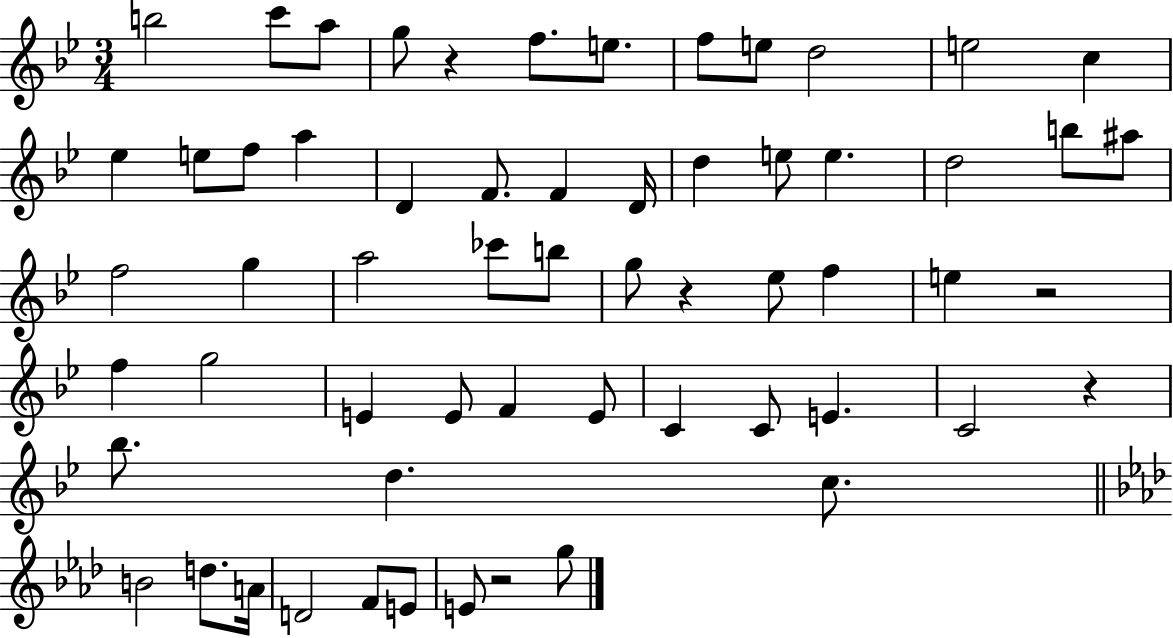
B5/h C6/e A5/e G5/e R/q F5/e. E5/e. F5/e E5/e D5/h E5/h C5/q Eb5/q E5/e F5/e A5/q D4/q F4/e. F4/q D4/s D5/q E5/e E5/q. D5/h B5/e A#5/e F5/h G5/q A5/h Cb6/e B5/e G5/e R/q Eb5/e F5/q E5/q R/h F5/q G5/h E4/q E4/e F4/q E4/e C4/q C4/e E4/q. C4/h R/q Bb5/e. D5/q. C5/e. B4/h D5/e. A4/s D4/h F4/e E4/e E4/e R/h G5/e